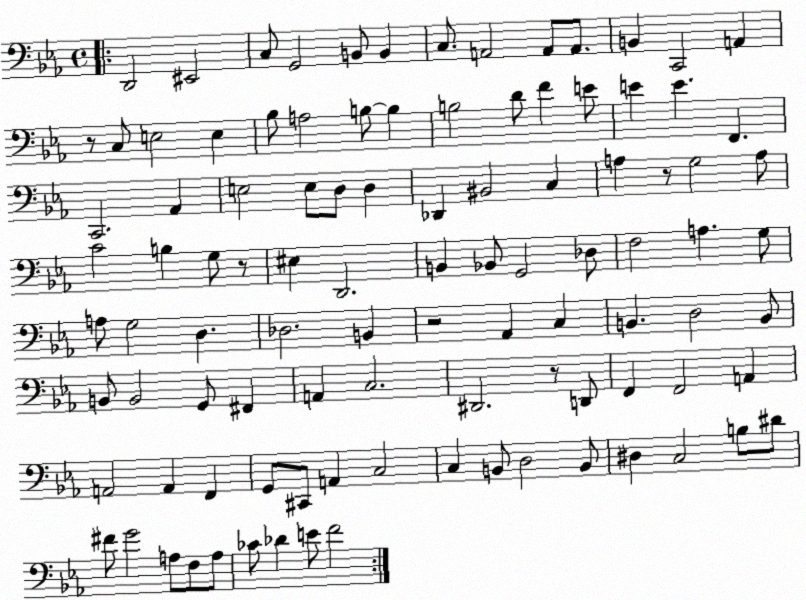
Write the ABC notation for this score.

X:1
T:
M:C
L:1/8
K:Eb clef=bass
|: D,,4 ^E,,4 | C, G,,4 =B,, =B,,2 | C,3/2 =A,,4 =A,, =A,,3/2 | =B,,2 C,,4 =A,,2 |
z C, =E,4 =E,2 | B, =A,4 =B,- =B,2 | =B,4 D F2 =E | =E2 =E3 F,,3 |
C,,6 A,,2 | =E,4 =E, D, D,2 | _D,,2 ^B,,4 C,2 | =A,2 z G,4 =A, |
C4 =B,2 G, z | ^E,2 D,,6 | =B,,2 _B,, G,,4 _D, | F,4 =A,3 G, |
=A, G,4 D,3 | _D,6 =B,,2 | z4 A,,2 C,2 | =B,,3 D,4 =B,, |
=B,, =B,,4 G,, ^F,,2 | =A,,2 C,6 | ^D,,6 z =D,, | F,,2 F,,4 =A,,2 |
=A,,4 =A,,2 F,,2 | G,, ^C,, =A,,2 =C,4 | C,2 =B,, D,4 =B,, | ^D,2 C,4 =B, ^D |
^F G4 =A, =F, =A, | _C _D2 =E F4 :|